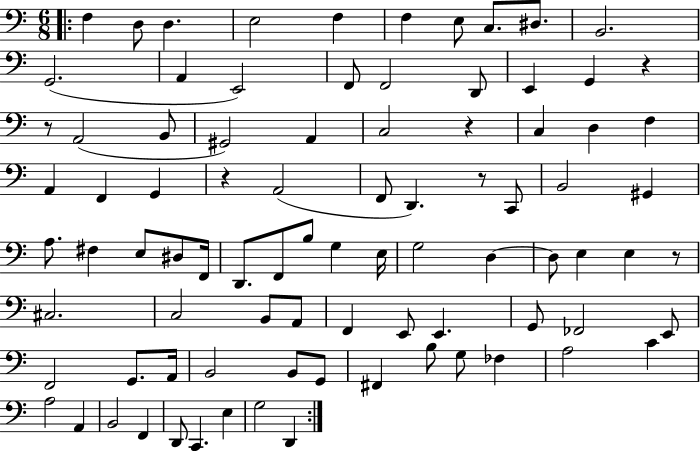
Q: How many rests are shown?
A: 6